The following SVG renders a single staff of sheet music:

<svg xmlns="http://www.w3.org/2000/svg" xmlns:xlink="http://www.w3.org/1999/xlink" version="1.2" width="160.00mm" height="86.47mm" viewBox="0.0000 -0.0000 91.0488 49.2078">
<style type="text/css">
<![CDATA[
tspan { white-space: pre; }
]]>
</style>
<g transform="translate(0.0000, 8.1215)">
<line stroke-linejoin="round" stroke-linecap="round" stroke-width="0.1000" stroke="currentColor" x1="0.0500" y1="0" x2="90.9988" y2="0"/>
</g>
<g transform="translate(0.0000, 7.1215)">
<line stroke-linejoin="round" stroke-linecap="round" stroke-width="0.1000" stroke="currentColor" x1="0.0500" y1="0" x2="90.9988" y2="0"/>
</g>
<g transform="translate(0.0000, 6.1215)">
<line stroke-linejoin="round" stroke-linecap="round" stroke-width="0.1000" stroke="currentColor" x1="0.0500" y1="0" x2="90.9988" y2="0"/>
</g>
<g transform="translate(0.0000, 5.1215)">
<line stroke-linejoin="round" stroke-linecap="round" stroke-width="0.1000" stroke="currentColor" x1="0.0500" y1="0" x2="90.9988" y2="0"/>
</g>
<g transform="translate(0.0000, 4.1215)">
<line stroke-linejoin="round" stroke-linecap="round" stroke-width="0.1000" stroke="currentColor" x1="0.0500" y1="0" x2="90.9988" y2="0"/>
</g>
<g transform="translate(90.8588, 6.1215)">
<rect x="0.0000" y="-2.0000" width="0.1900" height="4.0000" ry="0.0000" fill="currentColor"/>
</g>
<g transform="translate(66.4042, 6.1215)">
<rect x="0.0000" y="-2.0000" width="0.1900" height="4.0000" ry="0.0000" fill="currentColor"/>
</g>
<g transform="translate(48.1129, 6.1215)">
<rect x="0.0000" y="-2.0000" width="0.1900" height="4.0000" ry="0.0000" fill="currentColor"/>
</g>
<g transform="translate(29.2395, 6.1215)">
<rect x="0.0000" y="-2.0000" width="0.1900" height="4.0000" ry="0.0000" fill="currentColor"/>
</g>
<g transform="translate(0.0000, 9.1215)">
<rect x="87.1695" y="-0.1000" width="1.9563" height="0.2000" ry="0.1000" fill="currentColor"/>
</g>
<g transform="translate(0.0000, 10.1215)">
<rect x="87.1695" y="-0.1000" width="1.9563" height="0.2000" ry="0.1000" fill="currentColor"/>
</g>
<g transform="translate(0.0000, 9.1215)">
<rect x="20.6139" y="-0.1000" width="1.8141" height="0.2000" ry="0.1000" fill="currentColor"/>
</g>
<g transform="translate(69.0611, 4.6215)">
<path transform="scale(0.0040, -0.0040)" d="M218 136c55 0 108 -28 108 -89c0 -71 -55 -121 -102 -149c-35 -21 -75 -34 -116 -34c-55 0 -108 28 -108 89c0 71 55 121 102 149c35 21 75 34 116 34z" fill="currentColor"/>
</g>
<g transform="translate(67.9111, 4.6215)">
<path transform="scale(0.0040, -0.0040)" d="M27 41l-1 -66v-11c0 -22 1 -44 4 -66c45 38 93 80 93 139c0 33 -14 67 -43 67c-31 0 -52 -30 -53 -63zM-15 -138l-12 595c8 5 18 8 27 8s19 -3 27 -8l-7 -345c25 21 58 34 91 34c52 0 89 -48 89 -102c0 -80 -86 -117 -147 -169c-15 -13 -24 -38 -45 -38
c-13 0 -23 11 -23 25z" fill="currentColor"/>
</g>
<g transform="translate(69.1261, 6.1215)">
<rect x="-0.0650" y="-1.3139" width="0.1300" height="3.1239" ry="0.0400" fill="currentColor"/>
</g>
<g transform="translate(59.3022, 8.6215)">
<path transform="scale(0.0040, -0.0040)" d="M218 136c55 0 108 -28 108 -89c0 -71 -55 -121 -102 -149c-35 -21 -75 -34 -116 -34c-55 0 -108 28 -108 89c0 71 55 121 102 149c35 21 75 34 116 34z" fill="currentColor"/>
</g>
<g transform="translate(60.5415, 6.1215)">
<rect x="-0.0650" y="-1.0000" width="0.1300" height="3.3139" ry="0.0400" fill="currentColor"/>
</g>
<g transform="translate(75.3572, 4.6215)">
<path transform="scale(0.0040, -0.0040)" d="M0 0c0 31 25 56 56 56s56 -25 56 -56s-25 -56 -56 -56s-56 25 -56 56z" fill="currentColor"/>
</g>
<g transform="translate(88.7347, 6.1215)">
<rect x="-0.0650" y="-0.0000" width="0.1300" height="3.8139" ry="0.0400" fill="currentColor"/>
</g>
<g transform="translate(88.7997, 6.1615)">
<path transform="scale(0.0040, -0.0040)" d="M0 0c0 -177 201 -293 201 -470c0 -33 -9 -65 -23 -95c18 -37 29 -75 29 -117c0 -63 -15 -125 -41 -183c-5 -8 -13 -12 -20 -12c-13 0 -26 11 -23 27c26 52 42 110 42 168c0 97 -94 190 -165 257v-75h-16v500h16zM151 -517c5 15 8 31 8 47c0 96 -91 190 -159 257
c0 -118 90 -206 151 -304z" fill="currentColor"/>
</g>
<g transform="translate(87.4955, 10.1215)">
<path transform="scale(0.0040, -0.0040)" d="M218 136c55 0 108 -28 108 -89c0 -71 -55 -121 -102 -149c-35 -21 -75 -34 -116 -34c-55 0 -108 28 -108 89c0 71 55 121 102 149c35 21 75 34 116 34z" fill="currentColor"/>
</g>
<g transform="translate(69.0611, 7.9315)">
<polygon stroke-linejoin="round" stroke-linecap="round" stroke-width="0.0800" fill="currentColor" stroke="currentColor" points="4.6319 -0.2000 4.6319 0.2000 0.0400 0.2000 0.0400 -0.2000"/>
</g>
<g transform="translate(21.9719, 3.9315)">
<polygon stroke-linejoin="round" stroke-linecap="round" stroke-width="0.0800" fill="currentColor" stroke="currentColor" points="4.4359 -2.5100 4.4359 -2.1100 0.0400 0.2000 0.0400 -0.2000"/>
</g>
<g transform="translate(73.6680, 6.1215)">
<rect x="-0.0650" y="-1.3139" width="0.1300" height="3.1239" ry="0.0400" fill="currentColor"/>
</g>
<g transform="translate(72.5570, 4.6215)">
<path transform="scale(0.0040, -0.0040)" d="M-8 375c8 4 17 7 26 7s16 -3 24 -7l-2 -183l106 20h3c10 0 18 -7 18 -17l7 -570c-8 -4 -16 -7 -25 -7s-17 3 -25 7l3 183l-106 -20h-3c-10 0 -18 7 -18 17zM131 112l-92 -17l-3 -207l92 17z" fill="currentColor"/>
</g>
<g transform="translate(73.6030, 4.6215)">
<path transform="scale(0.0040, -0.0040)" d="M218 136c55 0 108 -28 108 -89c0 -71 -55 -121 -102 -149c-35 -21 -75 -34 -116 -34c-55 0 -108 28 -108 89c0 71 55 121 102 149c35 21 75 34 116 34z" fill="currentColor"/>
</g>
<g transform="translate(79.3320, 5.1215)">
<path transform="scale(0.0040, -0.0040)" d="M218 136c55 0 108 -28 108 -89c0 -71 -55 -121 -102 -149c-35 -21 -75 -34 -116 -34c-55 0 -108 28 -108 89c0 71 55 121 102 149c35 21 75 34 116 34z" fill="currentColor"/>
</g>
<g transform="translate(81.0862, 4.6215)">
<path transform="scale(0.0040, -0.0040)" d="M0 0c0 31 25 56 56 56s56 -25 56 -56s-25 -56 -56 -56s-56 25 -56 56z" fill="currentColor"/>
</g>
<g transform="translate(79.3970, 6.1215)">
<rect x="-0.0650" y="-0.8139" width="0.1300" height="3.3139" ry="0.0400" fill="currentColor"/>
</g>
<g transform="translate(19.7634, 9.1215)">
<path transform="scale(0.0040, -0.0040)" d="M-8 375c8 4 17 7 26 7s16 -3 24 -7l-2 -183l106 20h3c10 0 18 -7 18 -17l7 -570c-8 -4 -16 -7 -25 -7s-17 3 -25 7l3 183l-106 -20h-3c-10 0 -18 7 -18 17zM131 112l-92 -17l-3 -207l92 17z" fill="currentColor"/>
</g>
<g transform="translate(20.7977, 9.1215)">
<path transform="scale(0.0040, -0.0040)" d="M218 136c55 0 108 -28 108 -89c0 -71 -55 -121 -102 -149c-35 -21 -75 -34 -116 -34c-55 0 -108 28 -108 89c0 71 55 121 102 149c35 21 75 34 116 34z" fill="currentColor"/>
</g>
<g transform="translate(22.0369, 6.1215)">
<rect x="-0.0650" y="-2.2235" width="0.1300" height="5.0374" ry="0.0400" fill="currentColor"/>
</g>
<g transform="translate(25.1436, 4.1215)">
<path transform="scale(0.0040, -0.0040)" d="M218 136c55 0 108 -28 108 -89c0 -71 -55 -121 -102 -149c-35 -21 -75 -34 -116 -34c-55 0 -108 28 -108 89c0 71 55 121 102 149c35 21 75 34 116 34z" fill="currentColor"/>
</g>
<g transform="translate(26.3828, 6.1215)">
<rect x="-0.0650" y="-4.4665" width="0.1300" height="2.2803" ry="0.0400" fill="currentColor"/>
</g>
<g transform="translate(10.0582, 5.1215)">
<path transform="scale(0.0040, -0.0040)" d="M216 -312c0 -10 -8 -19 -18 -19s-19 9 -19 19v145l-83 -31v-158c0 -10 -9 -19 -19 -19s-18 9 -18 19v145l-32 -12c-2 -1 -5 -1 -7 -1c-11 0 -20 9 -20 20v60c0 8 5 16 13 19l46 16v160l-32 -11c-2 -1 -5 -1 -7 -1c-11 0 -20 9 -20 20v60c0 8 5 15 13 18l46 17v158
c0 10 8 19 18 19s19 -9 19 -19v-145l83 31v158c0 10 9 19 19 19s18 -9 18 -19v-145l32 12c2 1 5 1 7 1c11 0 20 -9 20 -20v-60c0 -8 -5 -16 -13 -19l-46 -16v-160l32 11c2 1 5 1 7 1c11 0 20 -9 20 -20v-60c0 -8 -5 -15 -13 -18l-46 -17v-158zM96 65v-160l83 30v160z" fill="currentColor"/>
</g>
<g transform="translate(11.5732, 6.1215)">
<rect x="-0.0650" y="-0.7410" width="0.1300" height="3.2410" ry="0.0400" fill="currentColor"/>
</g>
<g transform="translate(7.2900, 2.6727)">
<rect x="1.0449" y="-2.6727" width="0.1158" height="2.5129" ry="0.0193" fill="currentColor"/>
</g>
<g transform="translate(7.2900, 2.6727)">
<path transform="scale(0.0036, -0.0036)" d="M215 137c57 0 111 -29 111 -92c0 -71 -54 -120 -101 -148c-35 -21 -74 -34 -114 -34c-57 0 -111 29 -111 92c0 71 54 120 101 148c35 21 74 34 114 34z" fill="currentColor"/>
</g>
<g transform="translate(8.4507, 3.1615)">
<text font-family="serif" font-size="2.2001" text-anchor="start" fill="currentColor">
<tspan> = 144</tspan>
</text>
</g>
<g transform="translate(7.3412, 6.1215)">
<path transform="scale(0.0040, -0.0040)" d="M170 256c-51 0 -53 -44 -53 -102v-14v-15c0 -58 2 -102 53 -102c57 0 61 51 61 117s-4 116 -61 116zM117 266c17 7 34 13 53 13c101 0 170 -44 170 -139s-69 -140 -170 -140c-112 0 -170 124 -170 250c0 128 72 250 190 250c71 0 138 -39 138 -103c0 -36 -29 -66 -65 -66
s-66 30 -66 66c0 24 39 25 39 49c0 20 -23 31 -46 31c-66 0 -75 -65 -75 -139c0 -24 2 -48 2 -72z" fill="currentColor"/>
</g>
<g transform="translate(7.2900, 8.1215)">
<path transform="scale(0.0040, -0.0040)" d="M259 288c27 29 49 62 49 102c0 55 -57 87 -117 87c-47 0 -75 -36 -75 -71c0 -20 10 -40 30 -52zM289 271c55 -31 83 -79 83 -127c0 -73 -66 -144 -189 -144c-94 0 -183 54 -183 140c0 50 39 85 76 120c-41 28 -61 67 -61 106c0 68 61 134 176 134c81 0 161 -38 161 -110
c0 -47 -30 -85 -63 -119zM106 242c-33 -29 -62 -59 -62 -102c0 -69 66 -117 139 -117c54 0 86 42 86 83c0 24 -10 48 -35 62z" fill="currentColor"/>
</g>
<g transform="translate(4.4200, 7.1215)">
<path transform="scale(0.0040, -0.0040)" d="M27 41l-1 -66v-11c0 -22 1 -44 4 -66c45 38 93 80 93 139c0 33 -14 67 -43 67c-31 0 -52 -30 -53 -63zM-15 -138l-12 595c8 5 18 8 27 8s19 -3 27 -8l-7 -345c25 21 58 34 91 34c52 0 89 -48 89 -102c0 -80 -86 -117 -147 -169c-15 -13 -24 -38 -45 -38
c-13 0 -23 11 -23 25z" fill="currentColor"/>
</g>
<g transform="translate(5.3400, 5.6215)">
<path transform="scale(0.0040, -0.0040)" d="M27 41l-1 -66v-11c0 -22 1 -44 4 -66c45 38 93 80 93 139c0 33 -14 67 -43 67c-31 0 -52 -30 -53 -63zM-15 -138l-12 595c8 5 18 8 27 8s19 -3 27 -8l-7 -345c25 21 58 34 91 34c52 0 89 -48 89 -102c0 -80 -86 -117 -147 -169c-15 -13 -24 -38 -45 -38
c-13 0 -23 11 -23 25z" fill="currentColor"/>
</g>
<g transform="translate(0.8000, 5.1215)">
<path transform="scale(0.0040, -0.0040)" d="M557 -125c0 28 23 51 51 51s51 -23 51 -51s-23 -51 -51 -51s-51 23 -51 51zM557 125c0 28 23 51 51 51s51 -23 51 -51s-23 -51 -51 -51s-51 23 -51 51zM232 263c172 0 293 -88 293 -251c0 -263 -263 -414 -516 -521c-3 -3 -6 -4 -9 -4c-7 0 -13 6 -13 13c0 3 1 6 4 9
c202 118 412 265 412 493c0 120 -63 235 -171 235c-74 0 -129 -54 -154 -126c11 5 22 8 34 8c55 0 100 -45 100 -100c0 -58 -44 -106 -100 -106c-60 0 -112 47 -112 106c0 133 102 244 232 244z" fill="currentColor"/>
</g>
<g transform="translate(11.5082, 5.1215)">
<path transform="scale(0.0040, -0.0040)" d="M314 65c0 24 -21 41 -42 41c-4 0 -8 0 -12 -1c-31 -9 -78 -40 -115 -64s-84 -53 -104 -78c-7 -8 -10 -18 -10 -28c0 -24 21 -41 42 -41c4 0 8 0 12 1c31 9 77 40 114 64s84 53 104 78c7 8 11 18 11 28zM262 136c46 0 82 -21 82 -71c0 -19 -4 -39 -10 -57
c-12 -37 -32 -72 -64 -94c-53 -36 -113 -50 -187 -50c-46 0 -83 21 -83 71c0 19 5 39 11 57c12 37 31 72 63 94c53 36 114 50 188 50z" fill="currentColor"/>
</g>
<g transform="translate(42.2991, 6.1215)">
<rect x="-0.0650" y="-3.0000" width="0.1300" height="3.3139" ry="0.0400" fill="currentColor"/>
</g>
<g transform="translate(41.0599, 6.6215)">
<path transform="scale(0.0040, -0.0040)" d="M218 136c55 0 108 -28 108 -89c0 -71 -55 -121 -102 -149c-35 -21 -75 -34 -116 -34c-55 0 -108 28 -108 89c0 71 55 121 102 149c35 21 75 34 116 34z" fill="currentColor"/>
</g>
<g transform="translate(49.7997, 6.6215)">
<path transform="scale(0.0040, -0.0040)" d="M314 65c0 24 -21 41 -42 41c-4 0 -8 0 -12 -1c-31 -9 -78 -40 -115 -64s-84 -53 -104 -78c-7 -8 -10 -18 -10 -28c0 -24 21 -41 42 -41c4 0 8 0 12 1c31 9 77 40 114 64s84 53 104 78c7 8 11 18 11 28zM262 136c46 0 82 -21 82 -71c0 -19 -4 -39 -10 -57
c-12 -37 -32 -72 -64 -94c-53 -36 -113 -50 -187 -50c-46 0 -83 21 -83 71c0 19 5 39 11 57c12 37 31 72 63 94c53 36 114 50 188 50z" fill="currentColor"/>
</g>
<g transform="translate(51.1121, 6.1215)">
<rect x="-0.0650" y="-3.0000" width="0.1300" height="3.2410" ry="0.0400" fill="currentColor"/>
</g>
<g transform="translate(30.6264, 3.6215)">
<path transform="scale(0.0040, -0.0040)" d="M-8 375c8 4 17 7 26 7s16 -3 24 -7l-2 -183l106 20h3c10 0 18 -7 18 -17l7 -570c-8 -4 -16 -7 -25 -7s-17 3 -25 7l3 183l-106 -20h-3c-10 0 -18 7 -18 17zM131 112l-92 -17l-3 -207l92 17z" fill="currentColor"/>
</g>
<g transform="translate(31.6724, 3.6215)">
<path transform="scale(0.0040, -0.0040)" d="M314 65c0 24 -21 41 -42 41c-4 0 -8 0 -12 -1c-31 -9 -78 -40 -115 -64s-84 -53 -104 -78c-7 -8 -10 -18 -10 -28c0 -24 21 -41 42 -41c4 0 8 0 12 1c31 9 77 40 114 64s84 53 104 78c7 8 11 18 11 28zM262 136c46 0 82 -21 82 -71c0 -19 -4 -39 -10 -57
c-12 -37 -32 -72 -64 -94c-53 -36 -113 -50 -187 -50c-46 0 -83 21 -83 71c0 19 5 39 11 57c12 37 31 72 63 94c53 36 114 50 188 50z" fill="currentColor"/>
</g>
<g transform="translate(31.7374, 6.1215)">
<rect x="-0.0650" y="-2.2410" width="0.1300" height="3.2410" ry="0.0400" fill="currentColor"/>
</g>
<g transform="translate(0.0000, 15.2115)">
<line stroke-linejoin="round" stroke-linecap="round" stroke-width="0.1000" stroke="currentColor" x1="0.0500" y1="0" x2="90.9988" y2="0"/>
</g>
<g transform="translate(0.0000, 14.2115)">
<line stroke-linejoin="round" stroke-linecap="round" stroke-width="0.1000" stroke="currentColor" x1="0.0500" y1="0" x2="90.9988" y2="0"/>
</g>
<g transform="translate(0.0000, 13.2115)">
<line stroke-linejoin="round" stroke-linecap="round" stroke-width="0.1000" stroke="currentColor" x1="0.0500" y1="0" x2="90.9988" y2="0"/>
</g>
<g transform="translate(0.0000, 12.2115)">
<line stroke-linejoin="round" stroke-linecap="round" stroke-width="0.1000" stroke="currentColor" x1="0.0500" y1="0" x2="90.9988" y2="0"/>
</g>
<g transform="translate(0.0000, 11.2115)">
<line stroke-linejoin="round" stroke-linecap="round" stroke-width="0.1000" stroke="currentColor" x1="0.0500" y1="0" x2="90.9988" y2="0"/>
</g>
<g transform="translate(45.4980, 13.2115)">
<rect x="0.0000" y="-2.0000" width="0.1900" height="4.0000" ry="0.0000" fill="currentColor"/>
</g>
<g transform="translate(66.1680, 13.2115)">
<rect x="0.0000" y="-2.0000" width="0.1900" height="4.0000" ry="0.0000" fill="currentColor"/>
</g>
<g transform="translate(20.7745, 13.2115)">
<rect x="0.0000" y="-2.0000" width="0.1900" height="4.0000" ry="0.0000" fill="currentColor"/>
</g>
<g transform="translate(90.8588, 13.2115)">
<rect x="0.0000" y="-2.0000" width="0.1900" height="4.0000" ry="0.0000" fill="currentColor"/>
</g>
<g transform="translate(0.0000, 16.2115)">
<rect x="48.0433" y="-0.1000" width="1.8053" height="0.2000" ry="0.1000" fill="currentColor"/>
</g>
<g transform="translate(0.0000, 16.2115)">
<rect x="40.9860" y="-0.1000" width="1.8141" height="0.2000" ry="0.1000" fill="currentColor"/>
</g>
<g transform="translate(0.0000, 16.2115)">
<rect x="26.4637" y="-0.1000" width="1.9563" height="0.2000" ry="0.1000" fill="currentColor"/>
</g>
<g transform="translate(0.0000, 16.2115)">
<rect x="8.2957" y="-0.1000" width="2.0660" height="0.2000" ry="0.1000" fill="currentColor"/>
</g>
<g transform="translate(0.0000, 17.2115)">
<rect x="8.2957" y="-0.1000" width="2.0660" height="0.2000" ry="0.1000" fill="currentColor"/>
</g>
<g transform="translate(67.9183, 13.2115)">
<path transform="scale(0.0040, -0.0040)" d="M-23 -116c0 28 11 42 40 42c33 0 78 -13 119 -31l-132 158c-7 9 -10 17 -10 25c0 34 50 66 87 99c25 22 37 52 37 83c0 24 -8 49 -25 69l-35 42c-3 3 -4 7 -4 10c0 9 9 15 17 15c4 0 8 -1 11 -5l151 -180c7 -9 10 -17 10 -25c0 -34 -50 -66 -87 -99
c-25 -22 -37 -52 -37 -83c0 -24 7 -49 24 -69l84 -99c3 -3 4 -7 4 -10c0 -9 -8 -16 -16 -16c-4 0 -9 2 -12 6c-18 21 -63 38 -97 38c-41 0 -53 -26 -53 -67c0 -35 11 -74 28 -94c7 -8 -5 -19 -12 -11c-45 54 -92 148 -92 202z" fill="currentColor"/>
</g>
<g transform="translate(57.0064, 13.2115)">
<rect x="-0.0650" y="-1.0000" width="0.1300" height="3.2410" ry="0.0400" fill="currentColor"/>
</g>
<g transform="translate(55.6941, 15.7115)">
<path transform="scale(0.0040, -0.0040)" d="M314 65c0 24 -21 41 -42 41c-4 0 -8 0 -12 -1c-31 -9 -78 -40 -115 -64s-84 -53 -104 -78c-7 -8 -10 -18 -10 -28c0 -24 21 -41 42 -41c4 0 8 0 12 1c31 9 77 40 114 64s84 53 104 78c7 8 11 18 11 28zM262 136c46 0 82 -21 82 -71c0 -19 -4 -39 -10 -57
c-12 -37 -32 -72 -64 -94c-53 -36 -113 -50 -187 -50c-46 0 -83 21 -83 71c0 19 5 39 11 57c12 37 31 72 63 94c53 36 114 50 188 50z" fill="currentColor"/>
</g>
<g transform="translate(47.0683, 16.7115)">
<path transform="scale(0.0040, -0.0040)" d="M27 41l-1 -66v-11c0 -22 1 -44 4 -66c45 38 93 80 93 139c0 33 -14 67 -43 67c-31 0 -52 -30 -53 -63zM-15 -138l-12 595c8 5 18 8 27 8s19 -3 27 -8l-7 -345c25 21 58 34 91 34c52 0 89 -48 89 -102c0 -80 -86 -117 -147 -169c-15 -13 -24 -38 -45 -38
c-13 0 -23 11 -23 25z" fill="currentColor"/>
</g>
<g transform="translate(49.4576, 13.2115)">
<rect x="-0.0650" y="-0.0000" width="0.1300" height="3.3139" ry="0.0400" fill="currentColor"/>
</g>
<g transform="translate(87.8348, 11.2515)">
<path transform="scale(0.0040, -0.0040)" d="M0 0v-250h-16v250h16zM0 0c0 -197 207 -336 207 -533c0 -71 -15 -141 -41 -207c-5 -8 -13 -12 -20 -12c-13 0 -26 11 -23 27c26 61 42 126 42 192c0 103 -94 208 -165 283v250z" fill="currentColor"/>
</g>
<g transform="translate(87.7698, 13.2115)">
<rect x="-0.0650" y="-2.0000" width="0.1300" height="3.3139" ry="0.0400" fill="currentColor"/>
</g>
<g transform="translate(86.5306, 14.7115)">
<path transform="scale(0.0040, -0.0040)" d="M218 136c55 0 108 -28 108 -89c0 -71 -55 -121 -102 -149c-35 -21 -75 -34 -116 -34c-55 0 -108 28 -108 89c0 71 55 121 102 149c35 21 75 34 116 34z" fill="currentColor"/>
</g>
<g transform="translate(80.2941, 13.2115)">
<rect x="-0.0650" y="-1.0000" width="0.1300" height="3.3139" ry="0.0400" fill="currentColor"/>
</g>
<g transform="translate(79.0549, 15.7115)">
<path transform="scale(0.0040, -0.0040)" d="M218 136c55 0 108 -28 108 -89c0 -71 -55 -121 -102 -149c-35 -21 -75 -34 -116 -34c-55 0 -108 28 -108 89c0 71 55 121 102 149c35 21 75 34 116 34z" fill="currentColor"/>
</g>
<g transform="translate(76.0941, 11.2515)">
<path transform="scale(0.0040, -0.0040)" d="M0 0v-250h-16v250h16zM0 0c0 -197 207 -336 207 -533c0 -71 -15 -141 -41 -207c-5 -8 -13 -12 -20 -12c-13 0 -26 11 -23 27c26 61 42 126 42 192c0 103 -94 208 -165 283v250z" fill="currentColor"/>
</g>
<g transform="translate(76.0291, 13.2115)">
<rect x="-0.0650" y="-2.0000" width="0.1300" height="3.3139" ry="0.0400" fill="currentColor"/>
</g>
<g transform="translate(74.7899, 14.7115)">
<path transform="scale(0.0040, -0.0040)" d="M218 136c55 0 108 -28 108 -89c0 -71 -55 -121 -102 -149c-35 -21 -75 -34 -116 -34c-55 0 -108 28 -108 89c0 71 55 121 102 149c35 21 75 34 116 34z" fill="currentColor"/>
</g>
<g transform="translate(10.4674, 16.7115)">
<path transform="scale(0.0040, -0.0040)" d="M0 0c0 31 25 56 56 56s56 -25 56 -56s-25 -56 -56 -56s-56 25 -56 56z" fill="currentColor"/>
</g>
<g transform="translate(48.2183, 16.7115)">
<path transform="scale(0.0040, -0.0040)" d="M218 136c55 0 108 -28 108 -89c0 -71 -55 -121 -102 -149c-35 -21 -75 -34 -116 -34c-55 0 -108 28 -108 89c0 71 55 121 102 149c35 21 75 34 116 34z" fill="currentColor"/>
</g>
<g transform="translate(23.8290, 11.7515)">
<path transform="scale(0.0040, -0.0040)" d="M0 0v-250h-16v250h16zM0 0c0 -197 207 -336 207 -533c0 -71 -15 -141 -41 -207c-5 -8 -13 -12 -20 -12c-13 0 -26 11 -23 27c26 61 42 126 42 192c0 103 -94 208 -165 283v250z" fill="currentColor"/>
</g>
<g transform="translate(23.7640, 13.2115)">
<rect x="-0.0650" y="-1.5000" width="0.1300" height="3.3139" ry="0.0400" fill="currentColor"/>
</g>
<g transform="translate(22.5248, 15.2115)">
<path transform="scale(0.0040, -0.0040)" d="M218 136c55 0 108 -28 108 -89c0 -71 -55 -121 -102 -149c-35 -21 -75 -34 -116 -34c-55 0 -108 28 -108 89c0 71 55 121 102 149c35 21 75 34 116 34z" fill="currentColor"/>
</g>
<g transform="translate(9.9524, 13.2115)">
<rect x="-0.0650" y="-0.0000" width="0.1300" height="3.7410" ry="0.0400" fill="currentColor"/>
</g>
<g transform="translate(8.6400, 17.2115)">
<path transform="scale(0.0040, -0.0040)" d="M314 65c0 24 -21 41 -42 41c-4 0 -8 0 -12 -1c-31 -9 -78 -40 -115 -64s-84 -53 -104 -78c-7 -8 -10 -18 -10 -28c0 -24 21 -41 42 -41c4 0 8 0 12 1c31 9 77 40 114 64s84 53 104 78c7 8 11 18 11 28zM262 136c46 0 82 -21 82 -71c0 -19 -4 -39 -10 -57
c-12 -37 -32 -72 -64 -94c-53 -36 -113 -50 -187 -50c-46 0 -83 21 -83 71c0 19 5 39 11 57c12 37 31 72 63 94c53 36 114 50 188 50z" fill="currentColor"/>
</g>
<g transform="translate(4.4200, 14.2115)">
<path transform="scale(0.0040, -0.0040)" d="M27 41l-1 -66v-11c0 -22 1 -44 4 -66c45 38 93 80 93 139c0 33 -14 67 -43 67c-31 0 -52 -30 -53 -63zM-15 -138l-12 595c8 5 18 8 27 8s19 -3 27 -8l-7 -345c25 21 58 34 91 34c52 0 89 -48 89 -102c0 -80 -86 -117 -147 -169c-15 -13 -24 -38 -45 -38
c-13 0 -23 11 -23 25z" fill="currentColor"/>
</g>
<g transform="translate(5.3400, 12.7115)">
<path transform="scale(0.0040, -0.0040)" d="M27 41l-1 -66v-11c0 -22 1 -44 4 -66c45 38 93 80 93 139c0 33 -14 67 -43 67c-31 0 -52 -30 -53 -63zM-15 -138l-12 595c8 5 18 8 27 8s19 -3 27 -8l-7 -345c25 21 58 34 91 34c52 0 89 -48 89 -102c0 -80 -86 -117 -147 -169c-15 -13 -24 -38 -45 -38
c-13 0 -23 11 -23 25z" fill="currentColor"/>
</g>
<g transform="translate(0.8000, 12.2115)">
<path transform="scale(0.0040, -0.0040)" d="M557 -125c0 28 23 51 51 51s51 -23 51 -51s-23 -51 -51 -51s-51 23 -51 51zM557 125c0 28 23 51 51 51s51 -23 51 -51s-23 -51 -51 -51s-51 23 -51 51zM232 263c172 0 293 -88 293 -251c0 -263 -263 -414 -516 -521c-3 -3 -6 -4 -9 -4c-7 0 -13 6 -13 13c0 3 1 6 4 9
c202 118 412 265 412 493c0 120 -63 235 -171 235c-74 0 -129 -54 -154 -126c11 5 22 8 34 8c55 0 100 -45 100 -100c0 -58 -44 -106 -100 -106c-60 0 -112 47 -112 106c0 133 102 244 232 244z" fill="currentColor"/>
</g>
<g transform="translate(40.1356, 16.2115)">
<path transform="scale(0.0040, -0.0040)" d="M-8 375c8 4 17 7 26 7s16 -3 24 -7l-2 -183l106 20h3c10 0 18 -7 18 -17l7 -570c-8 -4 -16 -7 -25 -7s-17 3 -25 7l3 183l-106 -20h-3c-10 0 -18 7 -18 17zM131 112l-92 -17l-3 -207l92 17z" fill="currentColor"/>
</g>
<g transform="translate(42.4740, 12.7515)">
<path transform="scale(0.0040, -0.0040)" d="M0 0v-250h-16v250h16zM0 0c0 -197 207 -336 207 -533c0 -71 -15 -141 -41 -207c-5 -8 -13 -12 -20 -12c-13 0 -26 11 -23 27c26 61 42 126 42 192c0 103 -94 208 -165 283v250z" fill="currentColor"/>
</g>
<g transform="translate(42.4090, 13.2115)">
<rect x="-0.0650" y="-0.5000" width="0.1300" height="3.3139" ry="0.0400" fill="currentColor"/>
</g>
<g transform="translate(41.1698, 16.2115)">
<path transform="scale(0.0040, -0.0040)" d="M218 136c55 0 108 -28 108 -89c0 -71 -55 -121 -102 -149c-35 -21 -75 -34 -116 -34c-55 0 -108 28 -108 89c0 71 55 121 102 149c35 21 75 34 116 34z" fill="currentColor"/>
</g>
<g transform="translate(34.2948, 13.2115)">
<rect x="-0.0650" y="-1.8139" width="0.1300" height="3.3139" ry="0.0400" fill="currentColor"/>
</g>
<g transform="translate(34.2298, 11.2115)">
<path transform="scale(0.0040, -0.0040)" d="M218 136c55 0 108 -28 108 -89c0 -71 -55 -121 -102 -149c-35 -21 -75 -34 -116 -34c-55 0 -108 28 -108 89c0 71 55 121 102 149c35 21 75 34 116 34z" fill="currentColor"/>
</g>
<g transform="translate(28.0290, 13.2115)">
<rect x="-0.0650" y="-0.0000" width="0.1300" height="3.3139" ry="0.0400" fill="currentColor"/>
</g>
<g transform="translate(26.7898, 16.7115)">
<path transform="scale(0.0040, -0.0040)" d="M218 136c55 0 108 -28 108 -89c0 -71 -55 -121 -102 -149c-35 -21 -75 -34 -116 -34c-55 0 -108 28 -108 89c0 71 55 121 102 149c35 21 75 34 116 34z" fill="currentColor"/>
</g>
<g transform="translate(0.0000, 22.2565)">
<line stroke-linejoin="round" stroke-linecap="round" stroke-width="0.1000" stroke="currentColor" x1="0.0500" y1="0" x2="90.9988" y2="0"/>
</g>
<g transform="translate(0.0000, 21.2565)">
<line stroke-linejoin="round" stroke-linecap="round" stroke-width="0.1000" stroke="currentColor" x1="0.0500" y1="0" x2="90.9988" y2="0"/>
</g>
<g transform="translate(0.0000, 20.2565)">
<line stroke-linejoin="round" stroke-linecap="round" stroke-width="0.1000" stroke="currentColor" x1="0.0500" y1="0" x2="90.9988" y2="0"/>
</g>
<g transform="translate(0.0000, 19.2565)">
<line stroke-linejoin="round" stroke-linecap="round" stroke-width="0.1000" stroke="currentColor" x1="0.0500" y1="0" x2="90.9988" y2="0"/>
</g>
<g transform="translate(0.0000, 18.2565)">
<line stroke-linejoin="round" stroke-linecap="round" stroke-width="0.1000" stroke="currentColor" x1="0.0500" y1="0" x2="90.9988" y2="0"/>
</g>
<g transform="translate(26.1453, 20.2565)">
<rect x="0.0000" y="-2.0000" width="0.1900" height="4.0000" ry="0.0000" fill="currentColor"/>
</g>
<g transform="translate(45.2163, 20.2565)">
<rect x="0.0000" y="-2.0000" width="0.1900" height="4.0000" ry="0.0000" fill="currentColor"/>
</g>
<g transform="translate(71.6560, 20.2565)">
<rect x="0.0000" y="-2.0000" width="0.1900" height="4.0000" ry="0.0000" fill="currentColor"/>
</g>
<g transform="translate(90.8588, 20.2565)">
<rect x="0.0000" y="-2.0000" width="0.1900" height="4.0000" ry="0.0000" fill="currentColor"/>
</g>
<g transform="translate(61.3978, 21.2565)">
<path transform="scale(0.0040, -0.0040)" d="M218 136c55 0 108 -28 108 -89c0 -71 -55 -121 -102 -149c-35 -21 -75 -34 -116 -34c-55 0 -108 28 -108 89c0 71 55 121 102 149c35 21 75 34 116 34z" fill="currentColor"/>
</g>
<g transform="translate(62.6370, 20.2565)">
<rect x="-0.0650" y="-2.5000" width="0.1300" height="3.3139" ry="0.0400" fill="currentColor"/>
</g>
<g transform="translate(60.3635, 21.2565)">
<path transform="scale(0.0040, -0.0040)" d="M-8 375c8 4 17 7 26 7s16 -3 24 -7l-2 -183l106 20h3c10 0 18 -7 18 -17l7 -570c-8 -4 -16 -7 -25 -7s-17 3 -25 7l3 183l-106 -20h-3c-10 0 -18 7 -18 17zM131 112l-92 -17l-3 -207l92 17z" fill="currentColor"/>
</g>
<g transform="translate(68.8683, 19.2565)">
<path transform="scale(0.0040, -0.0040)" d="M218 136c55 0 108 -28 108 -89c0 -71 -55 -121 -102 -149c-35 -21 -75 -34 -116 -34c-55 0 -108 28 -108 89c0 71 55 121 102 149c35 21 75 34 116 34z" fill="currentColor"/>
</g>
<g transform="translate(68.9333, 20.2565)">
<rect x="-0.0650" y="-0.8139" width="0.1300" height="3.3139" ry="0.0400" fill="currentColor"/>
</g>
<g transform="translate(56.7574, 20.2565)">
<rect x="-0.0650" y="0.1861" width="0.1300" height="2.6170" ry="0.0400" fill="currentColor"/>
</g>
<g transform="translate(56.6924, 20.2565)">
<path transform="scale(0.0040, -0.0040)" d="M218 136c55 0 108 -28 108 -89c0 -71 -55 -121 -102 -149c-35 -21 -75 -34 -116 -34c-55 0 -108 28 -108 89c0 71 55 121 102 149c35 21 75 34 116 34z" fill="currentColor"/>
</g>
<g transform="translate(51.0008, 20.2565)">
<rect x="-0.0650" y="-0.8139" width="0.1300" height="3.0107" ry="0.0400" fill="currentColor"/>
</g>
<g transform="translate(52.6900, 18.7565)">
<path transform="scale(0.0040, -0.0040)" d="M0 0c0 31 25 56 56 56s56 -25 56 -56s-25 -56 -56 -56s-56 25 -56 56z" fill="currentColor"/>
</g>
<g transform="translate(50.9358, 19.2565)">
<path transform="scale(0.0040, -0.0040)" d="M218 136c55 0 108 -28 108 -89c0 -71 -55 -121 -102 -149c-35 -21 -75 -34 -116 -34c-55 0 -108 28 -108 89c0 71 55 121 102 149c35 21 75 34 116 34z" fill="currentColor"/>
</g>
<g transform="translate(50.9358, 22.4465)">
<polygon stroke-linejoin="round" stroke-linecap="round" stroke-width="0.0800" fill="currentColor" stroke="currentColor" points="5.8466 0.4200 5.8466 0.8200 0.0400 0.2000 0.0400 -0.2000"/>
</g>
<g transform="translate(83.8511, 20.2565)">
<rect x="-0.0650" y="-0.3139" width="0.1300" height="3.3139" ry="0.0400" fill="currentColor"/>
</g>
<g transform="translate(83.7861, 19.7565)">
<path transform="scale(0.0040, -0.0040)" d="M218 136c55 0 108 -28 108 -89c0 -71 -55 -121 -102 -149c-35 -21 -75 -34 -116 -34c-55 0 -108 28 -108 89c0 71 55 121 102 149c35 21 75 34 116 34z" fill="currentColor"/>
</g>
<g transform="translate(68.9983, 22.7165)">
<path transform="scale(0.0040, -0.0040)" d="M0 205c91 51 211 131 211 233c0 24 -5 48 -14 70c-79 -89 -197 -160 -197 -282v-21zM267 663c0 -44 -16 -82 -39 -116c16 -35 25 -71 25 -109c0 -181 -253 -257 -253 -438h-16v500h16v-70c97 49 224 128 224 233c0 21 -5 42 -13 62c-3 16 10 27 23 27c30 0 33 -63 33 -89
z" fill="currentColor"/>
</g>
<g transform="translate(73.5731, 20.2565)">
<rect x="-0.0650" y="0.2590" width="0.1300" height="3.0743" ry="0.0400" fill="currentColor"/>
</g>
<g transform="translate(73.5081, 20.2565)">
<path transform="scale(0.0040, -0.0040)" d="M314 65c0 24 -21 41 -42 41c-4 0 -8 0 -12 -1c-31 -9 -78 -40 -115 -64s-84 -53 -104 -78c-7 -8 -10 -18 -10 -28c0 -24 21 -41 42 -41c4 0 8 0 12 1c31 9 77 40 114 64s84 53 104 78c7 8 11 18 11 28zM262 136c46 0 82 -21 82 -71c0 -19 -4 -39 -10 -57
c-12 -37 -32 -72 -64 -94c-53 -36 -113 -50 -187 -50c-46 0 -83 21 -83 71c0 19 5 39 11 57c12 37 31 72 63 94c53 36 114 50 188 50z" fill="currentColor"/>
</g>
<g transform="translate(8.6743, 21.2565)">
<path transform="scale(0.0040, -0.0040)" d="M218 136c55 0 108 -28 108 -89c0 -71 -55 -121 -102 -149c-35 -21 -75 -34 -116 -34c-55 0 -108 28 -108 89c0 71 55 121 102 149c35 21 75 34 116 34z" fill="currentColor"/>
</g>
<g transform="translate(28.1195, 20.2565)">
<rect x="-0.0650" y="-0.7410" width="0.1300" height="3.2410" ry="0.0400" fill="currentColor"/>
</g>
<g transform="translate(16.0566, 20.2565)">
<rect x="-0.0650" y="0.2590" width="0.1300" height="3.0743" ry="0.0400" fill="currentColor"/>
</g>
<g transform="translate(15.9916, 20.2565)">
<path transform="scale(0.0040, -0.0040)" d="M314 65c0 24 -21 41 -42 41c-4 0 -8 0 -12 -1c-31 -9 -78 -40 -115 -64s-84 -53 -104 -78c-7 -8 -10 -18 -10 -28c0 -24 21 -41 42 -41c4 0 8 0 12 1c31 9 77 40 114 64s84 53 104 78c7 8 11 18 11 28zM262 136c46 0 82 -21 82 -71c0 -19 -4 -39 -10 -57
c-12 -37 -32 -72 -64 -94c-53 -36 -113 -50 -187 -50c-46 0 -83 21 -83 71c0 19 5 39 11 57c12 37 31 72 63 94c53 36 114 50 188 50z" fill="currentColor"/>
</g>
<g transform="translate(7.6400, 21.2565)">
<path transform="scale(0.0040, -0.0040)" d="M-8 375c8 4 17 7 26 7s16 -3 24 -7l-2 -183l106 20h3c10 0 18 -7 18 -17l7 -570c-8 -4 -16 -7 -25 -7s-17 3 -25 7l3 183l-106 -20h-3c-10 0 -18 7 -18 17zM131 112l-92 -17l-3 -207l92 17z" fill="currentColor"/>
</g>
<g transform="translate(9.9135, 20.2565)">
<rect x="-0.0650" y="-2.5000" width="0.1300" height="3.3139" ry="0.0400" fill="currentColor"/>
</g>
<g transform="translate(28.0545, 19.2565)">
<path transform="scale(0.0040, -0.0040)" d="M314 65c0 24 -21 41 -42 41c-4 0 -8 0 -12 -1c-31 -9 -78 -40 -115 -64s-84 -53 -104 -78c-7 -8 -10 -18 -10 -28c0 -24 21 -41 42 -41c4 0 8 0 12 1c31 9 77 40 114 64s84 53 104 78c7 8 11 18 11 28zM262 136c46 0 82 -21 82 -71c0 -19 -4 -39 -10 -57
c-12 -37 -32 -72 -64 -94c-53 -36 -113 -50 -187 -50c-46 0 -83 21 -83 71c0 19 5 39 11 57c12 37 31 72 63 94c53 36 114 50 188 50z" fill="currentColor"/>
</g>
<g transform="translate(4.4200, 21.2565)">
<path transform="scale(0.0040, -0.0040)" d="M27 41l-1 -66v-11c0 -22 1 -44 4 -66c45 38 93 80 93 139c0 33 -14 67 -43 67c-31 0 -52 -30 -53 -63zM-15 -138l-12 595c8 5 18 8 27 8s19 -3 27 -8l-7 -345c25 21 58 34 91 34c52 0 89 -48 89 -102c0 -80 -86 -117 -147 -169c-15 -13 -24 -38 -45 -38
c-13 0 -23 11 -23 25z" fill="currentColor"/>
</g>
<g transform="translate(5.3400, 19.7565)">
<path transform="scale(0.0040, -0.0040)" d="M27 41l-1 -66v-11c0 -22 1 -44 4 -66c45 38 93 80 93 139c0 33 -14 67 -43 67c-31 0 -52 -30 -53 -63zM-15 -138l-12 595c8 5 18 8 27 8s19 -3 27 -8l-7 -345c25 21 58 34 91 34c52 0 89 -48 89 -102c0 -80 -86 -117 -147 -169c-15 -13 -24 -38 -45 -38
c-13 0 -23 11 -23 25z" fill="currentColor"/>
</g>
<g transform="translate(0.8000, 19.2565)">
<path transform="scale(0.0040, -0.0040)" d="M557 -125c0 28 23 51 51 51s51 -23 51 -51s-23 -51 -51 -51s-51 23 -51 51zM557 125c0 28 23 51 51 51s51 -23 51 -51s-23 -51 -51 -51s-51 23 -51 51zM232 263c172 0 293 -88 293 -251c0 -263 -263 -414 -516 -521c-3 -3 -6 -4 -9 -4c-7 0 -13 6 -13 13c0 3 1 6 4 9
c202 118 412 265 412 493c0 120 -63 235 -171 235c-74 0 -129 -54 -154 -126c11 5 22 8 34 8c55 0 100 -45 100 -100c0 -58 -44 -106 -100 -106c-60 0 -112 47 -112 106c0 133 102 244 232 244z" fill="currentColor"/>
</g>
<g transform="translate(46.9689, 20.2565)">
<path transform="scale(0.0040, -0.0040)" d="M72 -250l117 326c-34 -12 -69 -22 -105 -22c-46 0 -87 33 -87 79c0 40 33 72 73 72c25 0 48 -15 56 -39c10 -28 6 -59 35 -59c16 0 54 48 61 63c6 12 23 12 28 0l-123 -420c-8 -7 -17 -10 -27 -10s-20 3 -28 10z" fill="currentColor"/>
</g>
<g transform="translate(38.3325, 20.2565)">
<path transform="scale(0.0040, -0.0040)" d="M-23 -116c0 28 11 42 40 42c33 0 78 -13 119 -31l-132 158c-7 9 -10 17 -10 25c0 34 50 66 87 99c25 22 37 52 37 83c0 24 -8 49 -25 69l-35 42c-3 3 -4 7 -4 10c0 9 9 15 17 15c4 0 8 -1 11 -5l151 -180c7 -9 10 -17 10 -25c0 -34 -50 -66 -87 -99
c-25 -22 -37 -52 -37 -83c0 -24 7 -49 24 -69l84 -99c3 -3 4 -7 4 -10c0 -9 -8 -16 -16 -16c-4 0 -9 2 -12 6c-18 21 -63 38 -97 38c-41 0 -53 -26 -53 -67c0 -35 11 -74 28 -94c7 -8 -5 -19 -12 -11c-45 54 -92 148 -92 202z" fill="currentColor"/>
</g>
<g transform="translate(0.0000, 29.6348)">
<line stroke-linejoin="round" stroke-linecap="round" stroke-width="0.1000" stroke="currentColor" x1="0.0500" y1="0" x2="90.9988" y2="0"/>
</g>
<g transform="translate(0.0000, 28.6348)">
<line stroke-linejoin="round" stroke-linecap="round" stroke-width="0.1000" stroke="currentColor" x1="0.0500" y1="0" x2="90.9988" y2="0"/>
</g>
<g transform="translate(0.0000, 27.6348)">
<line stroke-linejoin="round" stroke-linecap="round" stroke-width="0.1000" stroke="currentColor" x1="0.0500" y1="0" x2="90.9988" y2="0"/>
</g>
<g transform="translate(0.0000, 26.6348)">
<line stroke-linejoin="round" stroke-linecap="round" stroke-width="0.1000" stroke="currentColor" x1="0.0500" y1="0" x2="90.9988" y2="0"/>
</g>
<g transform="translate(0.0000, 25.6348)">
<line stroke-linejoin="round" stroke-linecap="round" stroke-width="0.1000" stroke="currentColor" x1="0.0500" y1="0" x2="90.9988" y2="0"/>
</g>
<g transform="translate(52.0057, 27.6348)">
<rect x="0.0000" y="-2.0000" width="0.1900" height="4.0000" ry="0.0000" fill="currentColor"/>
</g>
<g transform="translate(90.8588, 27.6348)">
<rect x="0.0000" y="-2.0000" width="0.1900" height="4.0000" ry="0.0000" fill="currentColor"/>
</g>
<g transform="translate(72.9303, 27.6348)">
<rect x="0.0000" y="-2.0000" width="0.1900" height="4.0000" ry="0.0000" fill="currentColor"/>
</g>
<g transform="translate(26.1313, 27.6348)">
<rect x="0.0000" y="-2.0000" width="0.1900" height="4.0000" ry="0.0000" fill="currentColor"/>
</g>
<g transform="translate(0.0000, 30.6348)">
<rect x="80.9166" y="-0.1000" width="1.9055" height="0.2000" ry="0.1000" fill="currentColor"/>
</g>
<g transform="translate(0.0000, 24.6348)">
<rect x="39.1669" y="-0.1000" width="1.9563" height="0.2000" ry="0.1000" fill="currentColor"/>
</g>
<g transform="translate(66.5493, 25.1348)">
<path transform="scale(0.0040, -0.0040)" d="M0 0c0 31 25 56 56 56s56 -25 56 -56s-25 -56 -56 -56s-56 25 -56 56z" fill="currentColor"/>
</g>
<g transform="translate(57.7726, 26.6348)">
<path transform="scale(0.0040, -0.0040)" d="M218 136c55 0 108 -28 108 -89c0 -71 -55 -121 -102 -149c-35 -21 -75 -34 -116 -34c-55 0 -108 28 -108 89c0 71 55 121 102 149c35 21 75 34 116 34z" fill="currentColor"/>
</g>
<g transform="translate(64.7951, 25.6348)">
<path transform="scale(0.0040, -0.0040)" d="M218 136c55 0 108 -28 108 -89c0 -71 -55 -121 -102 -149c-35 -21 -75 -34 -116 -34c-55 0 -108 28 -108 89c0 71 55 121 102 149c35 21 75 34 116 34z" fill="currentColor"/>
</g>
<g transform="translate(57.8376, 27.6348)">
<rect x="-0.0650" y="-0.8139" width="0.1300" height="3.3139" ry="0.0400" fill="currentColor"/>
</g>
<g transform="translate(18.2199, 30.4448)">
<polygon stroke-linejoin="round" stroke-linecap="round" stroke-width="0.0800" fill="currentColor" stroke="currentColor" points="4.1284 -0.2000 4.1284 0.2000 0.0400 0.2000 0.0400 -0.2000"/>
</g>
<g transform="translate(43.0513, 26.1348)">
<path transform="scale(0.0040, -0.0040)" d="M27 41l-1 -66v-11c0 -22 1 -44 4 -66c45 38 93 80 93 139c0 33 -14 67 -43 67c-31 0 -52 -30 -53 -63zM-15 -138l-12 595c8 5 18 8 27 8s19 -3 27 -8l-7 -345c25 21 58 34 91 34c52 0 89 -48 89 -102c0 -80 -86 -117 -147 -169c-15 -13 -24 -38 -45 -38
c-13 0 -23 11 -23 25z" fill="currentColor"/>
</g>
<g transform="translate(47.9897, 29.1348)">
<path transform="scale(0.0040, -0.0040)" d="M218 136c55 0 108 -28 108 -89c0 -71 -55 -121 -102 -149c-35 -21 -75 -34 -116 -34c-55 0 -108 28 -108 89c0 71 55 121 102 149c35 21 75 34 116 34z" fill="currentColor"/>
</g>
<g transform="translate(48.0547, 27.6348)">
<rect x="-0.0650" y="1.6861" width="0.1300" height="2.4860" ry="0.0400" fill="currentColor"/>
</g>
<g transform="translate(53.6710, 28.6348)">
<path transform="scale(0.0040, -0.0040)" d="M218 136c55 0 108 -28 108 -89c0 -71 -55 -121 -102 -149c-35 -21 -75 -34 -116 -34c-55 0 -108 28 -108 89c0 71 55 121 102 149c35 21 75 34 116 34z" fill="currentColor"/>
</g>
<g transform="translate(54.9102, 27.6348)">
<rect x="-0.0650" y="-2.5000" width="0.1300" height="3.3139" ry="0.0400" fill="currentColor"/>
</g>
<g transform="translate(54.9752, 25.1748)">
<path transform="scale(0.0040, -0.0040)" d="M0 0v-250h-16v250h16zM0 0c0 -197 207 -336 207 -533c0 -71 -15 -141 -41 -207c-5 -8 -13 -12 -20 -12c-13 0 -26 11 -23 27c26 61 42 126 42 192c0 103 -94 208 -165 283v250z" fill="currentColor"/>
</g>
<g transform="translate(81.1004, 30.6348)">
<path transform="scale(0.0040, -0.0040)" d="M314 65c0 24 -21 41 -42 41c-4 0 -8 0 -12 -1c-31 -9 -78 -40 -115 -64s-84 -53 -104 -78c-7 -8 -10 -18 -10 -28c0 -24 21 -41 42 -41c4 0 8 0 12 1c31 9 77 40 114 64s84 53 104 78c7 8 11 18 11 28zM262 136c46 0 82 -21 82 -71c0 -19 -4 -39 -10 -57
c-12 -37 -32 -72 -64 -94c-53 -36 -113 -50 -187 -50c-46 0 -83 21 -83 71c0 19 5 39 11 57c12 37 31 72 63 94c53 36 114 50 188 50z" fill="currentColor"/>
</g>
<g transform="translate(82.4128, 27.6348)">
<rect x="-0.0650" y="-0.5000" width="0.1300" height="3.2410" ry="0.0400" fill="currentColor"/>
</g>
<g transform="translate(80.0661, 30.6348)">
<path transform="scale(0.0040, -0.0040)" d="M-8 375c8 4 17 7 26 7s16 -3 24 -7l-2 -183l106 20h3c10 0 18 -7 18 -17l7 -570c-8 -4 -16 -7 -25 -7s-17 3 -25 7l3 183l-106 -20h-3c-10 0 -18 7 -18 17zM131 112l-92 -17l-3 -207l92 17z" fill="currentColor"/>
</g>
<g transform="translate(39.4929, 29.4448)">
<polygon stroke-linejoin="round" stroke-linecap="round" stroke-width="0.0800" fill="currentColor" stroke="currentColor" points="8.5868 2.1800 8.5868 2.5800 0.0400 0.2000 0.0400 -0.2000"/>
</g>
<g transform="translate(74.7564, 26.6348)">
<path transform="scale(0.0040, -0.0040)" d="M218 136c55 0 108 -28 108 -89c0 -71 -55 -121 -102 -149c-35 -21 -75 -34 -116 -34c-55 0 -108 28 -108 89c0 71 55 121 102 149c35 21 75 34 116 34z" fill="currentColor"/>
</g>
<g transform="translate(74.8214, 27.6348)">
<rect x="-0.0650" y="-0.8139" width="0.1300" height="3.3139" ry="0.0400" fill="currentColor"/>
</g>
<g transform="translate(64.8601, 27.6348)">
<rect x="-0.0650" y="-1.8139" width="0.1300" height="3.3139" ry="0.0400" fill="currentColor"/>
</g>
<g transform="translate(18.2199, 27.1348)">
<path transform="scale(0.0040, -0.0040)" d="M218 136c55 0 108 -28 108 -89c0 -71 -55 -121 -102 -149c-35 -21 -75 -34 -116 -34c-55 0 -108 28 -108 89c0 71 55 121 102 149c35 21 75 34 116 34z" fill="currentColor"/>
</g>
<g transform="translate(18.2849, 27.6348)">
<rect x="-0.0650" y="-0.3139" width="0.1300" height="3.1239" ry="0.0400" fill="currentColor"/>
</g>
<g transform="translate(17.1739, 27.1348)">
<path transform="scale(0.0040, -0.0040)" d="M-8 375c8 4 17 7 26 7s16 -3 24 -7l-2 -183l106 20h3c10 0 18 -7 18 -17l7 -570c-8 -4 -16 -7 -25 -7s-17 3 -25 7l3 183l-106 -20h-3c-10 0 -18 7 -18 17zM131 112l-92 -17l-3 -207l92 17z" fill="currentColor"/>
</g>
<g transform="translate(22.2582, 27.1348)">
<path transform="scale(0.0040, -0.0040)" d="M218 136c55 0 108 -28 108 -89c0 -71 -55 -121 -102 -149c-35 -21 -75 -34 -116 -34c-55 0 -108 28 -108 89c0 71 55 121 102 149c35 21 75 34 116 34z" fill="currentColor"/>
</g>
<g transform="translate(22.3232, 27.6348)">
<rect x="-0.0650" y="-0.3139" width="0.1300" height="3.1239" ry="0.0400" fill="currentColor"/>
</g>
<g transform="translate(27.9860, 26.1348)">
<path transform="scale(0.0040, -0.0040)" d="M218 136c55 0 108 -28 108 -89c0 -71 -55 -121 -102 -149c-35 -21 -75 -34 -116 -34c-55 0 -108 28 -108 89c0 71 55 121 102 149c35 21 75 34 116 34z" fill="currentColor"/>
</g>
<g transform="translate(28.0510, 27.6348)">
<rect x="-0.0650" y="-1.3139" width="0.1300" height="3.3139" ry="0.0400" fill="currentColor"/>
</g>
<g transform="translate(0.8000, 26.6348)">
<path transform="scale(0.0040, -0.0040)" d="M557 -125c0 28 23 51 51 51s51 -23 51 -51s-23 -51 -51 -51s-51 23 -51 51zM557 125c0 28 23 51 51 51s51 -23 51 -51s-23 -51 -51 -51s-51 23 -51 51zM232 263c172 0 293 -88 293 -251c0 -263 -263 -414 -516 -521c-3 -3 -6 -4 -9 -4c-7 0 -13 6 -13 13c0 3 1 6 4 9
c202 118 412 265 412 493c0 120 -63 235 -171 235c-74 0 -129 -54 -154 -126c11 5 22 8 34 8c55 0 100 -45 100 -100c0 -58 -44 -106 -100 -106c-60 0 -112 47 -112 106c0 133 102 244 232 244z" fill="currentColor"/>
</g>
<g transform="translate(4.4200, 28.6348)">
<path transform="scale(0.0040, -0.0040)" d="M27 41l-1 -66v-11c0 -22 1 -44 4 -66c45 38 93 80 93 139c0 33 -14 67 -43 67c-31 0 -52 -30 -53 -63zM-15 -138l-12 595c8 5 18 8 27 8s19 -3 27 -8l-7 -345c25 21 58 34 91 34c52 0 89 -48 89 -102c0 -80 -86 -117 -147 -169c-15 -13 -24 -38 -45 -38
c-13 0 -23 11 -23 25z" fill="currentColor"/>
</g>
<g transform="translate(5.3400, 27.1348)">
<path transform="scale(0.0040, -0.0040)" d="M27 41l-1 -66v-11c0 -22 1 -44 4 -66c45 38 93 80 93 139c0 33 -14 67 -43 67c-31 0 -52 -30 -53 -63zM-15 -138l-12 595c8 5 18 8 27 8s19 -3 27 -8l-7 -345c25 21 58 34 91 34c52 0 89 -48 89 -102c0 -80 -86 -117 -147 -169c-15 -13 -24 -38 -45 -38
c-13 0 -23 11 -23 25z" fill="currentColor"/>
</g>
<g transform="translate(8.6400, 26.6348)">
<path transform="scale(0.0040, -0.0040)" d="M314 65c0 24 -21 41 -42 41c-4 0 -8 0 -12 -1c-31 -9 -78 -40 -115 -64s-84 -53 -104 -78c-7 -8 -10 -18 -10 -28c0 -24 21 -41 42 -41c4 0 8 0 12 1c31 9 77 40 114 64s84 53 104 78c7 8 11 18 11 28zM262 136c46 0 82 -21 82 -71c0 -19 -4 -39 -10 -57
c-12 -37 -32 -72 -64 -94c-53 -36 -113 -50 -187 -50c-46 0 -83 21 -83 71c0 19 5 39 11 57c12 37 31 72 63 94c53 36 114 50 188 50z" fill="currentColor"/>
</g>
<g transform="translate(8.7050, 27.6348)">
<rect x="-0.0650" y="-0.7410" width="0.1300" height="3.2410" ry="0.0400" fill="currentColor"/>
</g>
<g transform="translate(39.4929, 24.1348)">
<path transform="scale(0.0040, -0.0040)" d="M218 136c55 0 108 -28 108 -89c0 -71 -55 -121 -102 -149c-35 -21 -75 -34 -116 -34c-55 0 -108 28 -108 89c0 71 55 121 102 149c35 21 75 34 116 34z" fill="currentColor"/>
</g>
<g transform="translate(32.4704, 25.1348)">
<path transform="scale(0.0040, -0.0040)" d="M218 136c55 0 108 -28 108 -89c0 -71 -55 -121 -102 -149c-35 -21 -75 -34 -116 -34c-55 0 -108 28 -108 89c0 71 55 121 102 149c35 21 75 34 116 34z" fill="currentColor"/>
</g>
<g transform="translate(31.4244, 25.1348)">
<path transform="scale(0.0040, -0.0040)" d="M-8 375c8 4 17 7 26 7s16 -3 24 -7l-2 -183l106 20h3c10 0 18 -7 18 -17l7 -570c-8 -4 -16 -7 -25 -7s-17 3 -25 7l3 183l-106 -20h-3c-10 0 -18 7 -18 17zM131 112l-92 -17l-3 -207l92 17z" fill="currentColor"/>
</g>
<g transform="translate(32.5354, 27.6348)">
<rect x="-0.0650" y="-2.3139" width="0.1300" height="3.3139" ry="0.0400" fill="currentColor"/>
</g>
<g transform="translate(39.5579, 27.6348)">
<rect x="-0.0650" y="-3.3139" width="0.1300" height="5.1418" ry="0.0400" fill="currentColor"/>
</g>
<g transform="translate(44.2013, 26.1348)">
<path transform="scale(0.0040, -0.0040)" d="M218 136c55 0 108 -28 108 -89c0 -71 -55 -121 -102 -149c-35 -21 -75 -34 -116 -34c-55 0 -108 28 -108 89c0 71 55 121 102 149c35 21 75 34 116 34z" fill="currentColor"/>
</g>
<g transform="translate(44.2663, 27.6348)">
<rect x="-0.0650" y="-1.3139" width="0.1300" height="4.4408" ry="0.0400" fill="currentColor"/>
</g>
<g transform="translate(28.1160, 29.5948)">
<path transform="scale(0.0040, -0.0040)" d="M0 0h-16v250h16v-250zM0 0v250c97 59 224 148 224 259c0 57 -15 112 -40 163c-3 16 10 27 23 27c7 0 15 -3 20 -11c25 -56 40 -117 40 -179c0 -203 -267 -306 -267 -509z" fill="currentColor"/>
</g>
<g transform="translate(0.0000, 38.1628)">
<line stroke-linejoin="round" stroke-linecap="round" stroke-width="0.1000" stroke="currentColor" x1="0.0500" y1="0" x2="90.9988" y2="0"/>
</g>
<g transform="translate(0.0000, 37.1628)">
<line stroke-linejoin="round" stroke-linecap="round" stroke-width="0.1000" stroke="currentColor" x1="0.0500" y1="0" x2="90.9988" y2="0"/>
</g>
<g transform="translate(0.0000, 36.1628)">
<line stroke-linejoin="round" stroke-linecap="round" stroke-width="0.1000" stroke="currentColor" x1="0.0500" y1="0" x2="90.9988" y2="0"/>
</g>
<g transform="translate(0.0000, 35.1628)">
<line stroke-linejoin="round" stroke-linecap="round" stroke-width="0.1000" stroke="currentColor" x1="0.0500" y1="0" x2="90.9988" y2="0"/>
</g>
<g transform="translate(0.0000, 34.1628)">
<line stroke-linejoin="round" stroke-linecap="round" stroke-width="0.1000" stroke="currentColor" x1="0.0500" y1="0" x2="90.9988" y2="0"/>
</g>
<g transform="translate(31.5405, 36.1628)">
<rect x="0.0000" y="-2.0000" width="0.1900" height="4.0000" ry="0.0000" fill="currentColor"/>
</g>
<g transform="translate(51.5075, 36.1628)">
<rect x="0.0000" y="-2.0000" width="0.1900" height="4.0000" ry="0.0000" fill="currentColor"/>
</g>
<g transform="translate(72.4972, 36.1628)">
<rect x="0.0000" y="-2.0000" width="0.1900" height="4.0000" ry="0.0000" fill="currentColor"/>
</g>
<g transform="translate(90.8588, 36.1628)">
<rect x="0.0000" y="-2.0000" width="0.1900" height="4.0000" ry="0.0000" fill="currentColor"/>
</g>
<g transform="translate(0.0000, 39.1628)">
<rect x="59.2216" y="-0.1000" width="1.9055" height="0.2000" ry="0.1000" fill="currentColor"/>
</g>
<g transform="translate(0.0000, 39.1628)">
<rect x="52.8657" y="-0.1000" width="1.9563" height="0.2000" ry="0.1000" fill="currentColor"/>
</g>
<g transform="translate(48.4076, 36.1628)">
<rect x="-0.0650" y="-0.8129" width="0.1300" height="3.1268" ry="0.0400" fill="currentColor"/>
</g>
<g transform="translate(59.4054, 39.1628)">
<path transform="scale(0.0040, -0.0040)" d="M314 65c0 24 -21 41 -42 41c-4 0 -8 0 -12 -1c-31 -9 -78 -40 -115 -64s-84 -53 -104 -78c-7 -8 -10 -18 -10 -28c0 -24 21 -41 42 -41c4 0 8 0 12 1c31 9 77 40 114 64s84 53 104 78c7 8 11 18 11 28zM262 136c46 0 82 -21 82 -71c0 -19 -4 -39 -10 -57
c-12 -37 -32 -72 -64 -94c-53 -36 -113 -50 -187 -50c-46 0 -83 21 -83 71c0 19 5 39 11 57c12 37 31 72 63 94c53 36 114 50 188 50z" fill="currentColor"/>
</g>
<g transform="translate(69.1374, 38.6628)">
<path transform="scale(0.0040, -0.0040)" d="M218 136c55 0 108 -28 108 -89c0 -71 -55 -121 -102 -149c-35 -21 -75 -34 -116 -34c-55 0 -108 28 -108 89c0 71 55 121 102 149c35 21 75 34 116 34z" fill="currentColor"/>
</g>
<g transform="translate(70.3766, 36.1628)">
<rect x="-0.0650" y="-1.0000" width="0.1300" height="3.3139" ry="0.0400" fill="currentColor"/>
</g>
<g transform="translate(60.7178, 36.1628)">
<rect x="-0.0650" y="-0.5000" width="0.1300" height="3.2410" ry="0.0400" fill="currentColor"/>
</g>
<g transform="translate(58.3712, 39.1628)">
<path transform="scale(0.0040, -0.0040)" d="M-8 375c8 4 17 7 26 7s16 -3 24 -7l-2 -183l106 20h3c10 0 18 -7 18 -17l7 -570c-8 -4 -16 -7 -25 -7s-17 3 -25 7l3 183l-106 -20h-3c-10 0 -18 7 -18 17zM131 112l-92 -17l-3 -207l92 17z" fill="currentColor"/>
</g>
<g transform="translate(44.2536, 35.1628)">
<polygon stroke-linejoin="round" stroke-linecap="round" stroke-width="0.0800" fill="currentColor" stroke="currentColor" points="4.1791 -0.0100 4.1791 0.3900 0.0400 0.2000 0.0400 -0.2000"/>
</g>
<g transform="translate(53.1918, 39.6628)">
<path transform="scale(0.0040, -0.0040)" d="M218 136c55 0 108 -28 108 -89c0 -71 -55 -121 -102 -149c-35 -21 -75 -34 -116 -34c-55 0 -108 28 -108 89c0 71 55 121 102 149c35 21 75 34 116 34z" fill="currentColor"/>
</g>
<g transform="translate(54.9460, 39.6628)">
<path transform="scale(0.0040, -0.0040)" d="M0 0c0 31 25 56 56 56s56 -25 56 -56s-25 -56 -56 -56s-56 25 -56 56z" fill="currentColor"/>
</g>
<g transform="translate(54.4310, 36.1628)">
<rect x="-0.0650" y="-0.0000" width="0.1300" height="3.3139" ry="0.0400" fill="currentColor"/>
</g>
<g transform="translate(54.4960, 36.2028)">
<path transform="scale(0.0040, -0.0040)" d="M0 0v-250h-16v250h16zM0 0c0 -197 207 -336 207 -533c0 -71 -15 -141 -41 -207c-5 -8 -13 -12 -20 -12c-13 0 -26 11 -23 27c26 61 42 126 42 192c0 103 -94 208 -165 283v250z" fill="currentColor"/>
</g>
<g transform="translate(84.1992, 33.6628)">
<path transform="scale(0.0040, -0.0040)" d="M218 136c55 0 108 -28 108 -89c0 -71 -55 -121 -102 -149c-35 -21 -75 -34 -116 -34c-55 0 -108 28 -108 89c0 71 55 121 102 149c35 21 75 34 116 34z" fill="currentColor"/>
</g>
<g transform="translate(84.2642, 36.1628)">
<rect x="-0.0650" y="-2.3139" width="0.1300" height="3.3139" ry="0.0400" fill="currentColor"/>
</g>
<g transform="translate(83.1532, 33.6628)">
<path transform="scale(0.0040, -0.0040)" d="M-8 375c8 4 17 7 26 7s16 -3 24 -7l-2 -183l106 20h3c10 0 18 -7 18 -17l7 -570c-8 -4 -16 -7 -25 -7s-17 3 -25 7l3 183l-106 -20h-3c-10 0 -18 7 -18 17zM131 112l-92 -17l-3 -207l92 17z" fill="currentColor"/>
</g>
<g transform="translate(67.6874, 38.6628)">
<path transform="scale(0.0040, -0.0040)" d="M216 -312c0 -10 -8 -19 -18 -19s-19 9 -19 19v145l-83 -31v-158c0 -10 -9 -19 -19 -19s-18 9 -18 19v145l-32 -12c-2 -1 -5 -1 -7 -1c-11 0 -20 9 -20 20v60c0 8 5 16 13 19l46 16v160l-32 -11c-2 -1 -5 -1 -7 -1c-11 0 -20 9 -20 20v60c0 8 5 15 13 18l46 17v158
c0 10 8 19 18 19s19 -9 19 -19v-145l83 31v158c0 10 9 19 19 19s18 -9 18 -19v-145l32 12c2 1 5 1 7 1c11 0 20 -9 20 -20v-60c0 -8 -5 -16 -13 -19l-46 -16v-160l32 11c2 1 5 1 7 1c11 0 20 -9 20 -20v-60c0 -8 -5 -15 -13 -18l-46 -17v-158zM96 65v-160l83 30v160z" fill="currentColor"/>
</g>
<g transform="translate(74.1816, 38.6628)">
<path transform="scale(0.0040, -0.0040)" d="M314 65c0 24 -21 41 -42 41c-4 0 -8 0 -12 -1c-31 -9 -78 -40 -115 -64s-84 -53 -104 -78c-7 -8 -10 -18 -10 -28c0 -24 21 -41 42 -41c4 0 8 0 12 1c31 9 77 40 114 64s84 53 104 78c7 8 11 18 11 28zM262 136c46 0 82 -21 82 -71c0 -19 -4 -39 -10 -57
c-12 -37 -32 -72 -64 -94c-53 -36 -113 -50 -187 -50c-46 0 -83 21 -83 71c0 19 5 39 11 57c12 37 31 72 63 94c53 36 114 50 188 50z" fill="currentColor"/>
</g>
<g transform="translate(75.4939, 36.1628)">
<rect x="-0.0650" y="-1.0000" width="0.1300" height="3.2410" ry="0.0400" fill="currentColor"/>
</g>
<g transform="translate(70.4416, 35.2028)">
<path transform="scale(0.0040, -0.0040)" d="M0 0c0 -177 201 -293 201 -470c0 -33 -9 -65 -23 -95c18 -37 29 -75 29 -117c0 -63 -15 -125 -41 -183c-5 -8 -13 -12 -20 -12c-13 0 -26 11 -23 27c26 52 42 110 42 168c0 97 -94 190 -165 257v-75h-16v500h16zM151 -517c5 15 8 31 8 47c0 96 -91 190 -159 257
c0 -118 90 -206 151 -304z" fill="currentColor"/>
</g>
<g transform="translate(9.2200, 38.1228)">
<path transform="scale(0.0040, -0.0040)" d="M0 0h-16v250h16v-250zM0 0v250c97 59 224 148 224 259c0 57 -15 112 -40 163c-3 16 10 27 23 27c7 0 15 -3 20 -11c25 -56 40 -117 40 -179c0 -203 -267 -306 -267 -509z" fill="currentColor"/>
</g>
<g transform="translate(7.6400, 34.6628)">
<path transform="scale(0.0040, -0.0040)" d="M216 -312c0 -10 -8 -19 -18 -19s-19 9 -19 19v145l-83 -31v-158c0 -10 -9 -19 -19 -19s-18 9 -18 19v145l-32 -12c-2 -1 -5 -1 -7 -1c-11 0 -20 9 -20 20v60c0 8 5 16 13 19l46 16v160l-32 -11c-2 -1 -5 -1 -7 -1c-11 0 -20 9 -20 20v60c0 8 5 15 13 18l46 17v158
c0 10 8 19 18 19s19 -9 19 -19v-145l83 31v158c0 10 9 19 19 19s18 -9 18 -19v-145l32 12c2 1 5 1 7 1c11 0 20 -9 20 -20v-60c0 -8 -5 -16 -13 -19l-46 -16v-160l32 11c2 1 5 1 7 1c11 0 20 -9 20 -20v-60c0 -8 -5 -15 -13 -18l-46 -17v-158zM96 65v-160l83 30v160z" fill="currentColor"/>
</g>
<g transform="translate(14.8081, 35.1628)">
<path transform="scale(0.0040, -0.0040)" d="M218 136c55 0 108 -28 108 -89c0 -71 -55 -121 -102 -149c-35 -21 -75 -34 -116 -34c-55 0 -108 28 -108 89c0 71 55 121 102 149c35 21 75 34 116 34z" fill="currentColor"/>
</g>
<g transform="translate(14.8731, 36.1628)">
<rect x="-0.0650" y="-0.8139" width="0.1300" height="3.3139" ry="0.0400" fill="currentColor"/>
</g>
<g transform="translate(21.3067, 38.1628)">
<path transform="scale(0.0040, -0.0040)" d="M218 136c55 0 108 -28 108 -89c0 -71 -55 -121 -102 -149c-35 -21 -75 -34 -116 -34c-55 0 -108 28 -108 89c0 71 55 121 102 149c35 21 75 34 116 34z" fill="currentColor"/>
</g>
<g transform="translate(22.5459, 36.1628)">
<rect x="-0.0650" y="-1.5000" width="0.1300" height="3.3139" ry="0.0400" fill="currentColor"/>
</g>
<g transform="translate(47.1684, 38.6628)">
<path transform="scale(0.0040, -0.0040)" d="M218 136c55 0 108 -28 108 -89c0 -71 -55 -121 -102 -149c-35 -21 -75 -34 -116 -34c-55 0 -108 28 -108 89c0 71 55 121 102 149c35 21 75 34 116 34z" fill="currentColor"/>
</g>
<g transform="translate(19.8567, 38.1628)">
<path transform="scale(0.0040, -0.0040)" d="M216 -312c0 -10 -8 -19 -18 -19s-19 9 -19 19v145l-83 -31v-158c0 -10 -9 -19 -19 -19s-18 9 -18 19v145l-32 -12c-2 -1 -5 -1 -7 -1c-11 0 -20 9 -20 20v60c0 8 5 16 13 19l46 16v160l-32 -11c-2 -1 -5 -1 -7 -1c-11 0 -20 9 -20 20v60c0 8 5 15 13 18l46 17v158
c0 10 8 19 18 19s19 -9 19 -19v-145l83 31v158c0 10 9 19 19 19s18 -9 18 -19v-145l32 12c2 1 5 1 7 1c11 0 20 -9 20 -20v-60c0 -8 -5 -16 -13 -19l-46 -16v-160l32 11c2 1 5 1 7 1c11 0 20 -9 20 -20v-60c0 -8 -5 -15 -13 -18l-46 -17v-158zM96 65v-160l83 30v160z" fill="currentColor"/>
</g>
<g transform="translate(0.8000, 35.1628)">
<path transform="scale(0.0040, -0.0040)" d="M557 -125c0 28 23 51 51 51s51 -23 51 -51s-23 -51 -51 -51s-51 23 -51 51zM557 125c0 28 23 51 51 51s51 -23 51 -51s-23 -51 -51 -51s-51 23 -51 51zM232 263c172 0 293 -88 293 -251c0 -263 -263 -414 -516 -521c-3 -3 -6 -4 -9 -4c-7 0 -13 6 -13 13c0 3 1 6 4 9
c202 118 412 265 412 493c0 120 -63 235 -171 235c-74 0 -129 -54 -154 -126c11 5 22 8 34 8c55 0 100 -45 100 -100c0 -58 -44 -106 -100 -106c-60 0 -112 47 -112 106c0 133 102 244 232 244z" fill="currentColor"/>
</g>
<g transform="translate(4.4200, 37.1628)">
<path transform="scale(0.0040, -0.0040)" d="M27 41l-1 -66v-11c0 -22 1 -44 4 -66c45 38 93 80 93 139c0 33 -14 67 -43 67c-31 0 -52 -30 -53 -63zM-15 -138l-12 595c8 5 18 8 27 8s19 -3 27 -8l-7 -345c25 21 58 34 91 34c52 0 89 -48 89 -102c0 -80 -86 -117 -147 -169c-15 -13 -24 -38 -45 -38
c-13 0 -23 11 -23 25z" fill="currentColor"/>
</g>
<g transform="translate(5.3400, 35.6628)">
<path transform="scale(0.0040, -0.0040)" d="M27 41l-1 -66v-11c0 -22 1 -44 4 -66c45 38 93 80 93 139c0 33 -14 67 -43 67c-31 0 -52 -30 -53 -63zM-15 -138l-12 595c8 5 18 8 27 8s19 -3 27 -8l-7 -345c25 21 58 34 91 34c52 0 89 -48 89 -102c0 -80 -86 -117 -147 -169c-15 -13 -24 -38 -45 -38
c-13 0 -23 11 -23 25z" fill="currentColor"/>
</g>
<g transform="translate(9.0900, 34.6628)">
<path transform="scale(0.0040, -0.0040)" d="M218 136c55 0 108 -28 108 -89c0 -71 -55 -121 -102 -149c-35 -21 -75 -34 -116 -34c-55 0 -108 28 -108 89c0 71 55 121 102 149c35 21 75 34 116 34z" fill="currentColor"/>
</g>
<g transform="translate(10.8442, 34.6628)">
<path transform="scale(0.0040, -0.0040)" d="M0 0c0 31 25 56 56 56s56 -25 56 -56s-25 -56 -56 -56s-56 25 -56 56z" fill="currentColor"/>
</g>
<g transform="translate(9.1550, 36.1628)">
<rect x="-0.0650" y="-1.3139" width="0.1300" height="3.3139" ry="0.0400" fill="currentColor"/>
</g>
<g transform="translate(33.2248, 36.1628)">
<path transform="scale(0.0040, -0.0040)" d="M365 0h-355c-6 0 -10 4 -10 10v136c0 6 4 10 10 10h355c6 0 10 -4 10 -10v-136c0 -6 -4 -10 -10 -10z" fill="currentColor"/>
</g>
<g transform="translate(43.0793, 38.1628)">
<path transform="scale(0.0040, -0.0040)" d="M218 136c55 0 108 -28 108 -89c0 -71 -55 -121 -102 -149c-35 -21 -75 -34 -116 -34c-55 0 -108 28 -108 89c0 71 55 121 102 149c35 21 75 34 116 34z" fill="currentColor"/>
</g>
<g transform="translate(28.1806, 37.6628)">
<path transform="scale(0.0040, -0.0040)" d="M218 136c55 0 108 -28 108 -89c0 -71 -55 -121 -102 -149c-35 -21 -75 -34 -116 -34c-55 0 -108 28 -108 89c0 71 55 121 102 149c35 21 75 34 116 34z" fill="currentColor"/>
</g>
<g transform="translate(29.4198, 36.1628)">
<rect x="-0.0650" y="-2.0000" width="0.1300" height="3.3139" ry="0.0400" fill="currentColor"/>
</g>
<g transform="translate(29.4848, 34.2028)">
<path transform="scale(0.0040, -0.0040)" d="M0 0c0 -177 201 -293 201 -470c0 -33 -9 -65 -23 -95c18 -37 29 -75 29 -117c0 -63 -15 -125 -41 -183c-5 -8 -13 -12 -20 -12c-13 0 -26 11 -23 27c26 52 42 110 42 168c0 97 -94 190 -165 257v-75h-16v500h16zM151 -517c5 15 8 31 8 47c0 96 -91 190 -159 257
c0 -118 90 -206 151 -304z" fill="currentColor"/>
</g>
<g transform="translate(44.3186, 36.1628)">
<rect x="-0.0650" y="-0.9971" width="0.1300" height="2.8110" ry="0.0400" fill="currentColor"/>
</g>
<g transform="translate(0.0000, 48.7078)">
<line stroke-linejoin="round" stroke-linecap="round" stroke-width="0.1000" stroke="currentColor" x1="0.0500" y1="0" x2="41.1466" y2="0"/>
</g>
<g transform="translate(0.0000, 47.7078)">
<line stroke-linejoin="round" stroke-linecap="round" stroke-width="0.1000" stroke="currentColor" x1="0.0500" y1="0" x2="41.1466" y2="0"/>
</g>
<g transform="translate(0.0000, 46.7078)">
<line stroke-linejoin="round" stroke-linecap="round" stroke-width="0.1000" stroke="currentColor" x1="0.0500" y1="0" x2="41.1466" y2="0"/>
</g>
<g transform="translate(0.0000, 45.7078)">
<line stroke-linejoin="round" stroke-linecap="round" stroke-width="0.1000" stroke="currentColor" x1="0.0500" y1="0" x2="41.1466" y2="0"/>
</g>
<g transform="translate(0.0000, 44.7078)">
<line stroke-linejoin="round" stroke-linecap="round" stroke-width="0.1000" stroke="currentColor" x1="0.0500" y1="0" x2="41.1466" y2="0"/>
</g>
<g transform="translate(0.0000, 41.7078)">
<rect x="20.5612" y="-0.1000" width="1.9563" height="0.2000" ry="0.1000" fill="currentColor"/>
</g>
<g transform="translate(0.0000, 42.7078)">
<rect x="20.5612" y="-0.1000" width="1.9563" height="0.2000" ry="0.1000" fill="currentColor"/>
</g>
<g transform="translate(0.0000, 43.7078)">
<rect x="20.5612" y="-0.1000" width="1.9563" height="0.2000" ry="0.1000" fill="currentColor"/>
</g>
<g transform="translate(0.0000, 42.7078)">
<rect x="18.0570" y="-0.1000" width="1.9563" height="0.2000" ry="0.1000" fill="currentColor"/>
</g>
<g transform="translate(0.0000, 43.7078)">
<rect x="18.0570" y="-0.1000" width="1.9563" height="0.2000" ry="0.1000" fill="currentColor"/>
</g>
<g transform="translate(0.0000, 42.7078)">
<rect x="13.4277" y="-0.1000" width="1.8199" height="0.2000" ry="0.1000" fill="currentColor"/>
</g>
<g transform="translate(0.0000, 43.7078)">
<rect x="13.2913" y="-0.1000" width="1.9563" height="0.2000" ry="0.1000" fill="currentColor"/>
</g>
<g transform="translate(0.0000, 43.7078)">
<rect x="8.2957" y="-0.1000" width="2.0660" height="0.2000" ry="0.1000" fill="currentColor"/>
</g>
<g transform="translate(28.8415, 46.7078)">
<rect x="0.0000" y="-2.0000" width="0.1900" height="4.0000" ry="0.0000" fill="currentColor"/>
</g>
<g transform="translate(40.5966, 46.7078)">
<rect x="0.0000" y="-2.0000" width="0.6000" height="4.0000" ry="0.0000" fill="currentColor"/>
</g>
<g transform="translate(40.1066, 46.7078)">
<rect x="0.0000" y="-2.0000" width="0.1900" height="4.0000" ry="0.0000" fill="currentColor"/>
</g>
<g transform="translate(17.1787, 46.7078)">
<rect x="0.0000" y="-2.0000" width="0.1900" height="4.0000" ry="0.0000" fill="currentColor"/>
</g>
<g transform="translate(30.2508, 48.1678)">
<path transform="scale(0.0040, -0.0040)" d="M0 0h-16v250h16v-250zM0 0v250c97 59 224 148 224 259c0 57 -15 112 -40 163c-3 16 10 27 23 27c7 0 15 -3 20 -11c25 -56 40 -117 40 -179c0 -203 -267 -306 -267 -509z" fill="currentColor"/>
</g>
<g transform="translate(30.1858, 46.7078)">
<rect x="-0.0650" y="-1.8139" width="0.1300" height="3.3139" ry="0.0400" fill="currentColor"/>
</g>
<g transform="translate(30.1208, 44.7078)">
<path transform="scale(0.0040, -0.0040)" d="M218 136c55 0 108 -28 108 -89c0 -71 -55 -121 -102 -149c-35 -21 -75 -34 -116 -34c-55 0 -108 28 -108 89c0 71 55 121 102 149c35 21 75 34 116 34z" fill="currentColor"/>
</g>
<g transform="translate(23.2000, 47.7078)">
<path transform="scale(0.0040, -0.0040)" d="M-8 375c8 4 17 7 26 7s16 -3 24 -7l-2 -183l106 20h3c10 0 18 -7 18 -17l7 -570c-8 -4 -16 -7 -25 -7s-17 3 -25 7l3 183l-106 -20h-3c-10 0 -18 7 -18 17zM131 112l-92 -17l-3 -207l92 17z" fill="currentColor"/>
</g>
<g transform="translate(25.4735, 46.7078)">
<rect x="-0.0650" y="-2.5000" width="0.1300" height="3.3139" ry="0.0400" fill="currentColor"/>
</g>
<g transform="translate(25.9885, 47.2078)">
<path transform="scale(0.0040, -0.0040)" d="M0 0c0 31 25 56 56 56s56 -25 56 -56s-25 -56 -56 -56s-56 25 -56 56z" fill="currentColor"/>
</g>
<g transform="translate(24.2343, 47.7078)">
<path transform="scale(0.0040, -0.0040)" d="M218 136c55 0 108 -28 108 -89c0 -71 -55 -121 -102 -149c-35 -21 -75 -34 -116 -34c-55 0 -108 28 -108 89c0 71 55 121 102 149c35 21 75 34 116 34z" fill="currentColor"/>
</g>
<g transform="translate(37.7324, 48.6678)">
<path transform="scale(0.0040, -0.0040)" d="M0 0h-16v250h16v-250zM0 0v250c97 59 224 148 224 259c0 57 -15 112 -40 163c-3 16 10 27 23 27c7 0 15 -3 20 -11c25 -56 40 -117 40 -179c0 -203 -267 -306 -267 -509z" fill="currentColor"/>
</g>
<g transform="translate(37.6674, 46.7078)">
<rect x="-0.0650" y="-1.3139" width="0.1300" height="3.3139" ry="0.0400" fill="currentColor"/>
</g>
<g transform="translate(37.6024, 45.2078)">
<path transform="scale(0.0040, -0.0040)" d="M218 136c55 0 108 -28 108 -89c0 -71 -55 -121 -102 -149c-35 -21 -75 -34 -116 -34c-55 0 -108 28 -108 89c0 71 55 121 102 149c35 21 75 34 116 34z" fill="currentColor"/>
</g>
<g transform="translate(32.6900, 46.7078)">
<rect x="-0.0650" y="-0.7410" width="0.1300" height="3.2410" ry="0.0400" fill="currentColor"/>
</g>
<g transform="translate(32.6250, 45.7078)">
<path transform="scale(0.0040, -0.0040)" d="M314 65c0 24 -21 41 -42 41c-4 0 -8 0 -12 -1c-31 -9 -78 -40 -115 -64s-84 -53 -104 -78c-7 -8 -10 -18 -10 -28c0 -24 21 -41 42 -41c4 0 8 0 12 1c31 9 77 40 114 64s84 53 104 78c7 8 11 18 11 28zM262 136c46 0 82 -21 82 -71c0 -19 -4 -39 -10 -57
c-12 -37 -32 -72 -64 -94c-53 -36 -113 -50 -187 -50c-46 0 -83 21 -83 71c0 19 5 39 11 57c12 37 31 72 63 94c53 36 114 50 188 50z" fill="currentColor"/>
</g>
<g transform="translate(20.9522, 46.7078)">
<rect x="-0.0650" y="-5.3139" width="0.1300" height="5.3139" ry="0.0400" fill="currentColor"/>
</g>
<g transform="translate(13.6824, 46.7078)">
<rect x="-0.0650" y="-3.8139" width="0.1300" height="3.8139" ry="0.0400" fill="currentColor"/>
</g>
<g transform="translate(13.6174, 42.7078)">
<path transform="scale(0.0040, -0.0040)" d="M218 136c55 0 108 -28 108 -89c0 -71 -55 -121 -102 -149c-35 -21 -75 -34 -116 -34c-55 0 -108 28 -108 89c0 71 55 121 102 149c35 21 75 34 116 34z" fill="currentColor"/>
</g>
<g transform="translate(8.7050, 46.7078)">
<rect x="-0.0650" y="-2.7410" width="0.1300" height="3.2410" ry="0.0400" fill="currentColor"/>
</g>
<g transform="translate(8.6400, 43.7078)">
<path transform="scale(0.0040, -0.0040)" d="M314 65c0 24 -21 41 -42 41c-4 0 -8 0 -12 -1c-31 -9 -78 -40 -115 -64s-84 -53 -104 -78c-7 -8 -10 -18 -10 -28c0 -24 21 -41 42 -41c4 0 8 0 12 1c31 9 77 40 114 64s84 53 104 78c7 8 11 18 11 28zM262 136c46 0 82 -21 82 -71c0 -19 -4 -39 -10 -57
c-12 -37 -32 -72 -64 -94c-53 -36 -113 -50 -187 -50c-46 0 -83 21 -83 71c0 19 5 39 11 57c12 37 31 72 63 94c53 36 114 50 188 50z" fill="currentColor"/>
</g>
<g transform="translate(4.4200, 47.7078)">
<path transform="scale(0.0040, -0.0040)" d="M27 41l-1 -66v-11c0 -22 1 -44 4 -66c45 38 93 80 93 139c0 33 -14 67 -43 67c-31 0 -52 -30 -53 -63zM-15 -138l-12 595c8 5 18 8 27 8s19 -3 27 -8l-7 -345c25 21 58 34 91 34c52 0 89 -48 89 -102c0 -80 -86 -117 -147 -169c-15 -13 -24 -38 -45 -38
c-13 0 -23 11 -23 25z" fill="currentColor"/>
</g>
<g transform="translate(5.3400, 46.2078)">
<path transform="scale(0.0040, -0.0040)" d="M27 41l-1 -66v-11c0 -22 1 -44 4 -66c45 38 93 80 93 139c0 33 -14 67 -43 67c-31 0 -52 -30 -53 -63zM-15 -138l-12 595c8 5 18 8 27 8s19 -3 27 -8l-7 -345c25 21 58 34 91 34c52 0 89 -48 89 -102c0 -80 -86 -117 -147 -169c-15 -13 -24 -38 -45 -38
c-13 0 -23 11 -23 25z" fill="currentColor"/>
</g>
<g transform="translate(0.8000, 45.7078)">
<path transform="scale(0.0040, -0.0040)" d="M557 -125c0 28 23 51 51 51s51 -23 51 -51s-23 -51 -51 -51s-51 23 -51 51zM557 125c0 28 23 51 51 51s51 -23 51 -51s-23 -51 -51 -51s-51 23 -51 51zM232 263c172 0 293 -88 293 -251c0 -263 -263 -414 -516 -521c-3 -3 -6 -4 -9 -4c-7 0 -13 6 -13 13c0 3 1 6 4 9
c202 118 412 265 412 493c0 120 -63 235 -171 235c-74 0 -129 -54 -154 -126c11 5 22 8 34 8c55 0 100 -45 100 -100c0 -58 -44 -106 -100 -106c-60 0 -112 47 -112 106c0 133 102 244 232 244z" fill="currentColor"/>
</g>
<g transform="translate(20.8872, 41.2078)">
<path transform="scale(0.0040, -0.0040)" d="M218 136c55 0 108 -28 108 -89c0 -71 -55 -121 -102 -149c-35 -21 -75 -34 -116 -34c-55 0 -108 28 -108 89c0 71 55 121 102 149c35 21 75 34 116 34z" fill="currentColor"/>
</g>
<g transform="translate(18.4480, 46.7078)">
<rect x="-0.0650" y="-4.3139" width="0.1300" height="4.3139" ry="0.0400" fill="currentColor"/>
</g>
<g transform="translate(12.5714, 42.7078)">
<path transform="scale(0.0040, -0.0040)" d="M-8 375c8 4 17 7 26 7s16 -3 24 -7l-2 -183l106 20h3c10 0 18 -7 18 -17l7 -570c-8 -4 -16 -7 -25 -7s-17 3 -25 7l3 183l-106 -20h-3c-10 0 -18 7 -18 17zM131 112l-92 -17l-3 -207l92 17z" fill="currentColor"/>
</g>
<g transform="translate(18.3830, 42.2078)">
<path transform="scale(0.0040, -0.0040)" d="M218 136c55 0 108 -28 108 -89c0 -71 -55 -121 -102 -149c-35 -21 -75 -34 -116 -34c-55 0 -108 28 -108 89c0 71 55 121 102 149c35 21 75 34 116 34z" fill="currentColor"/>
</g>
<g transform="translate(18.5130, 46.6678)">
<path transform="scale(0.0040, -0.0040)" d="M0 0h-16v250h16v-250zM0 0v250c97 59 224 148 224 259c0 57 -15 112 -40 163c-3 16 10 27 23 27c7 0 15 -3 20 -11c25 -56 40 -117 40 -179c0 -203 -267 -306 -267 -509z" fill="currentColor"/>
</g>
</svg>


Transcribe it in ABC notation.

X:1
T:
M:6/8
L:1/8
Q:1/4=144
K:Bb clef=bass
^F,4 =E,, A, | =B,4 C,2 | C,4 F,,2 | _G, =G,3/2 F,3 C,,/2 |
C,,6 | G,, D,,2 A,2 =E,, | _D,,2 F,,4 | z2 A,, F,,2 A,, |
=B,,2 D,4 | F,4 z2 | z F,3/2 D, =B,,2 F,/2 | D,4 E,2 |
F,4 =E, =E, | G, =B,2 D _G, A,, | B,, F,2 A,3 | F,2 =E,,4 |
^G,3/2 F,2 ^G,,2 A,,/2 | z4 G,, F,, | D,,3/2 =E,,4 ^F,,/2 | F,,4 =B,2 |
C4 =E2 | F A2 =B,,3 | A, F,4 G, |]